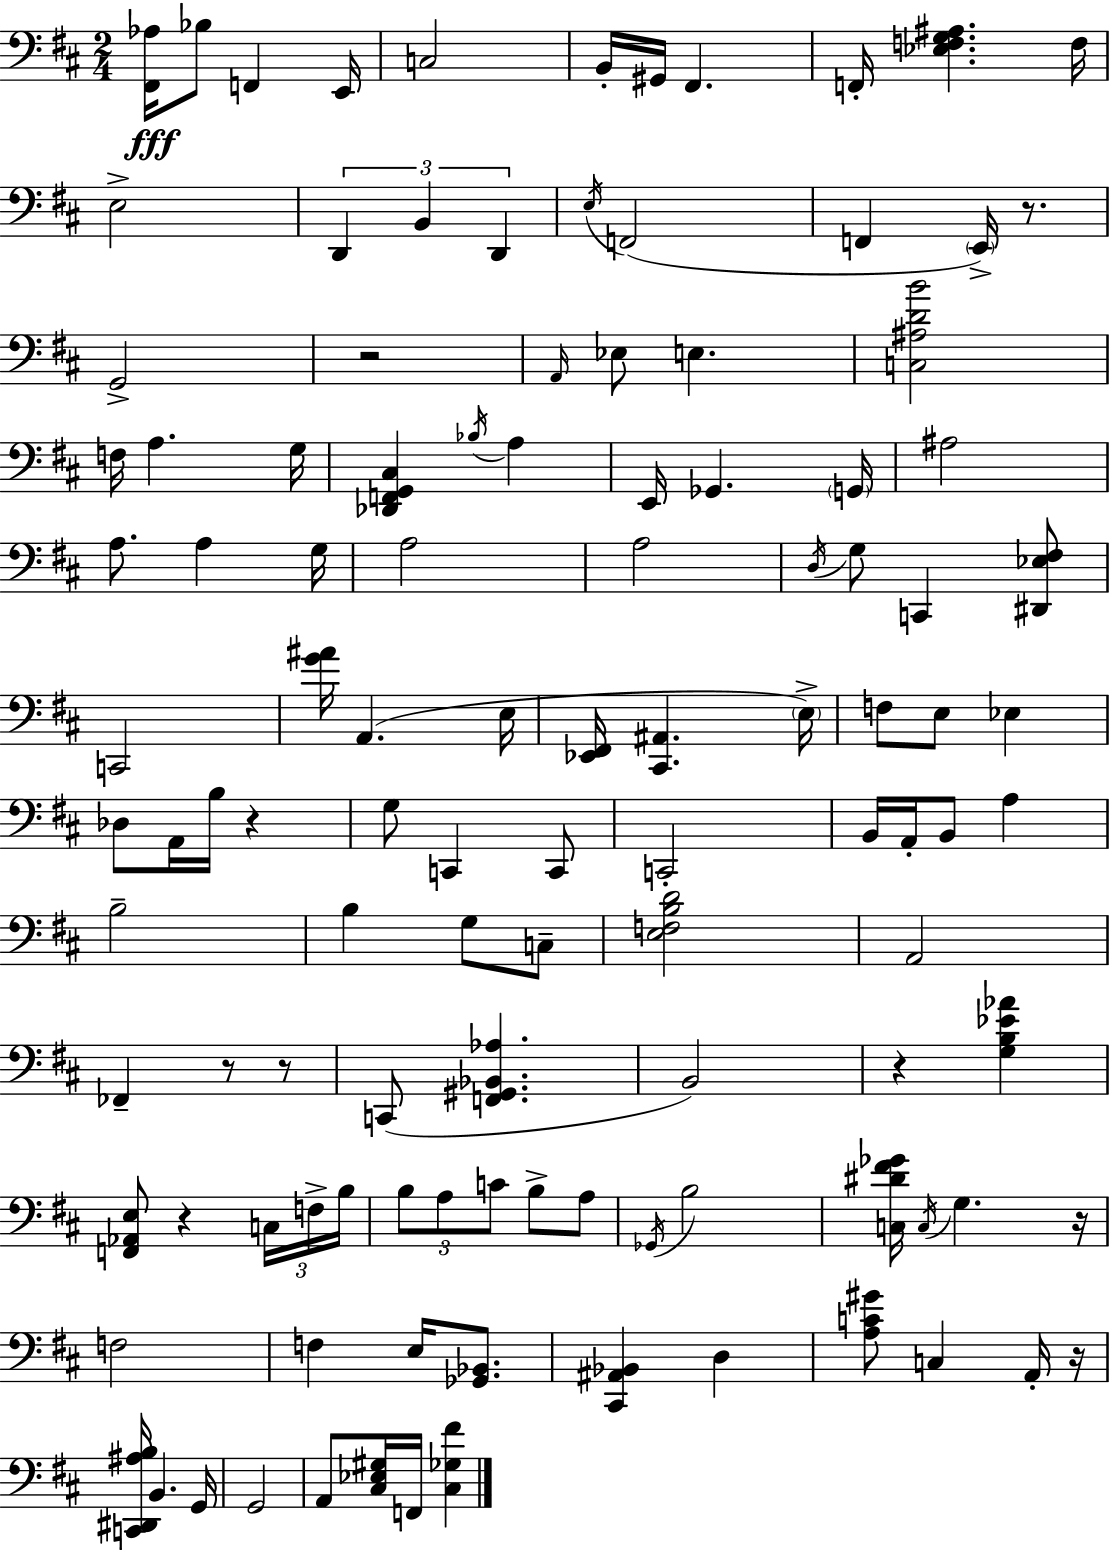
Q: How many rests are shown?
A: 9